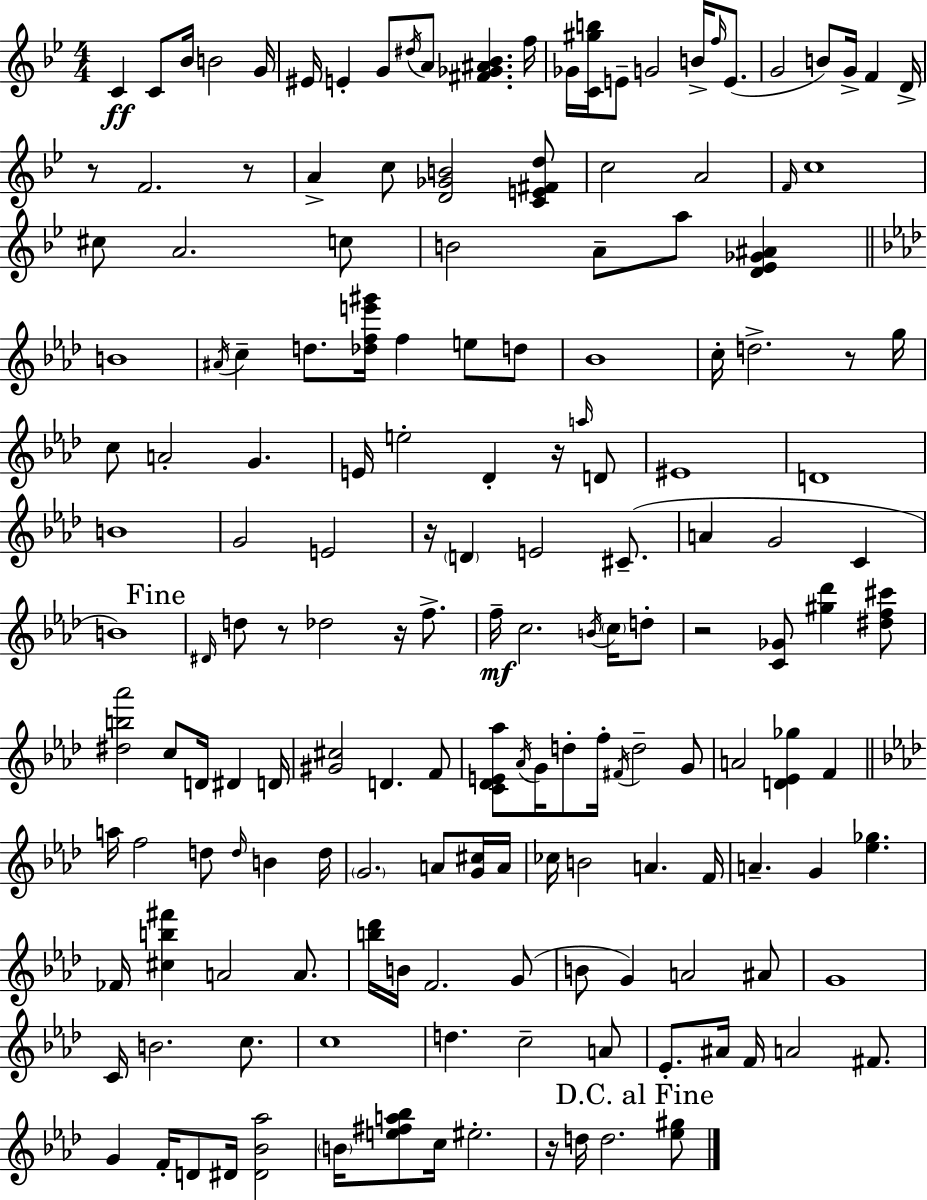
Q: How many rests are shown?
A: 9